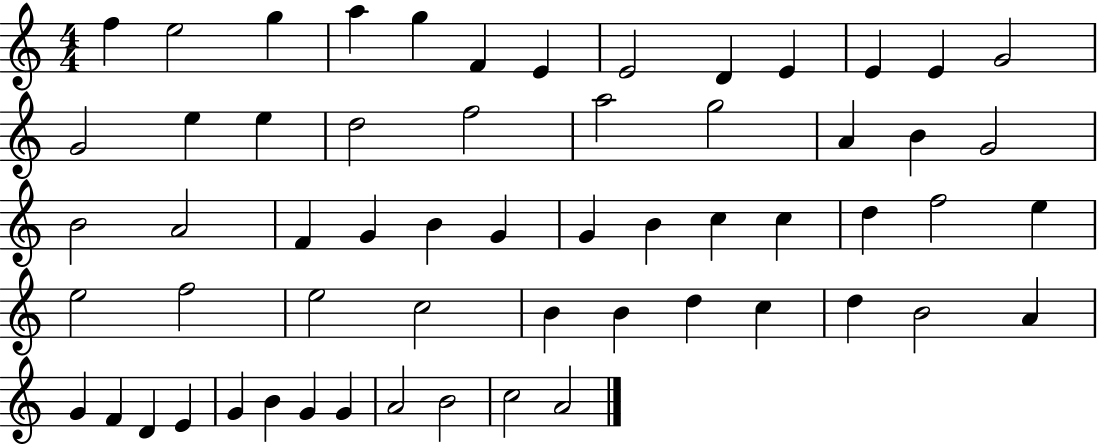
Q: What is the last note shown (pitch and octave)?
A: A4